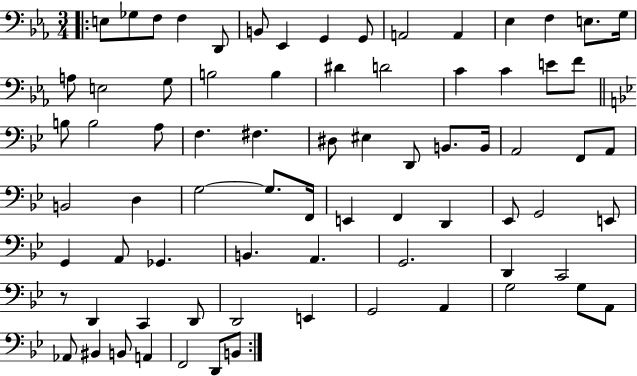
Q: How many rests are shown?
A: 1